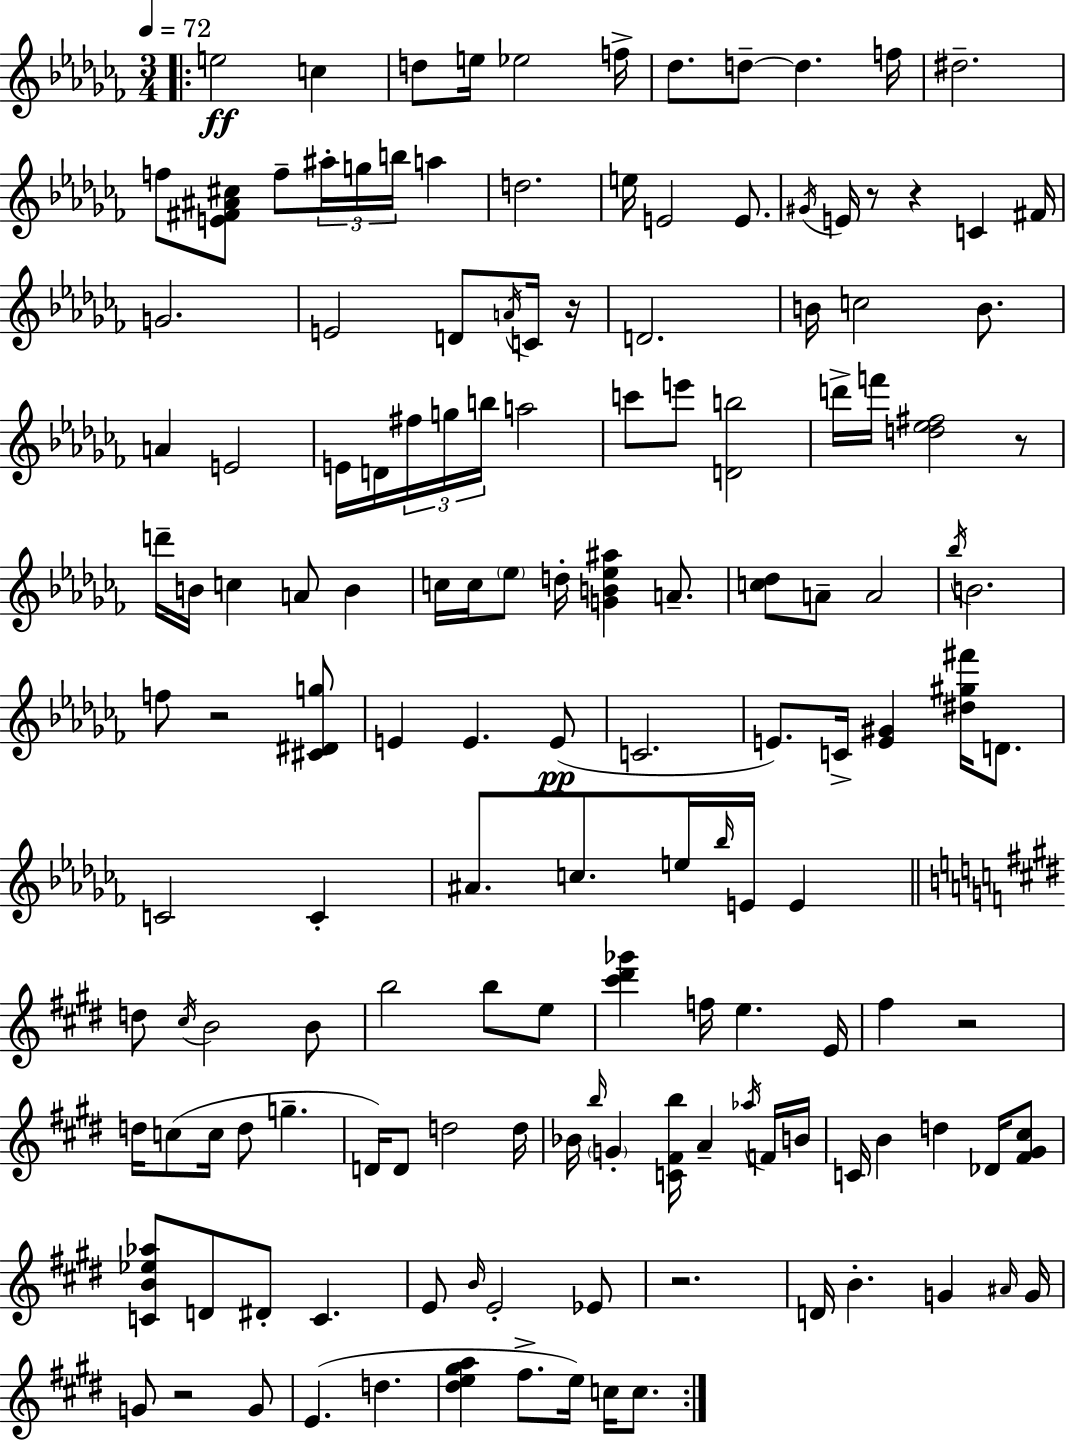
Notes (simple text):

E5/h C5/q D5/e E5/s Eb5/h F5/s Db5/e. D5/e D5/q. F5/s D#5/h. F5/e [E4,F#4,A#4,C#5]/e F5/e 3(A#5/s G5/s B5/s) A5/q D5/h. E5/s E4/h E4/e. {G#4/s} E4/s R/e R/q C4/q F#4/s G4/h. E4/h D4/e {A4/s} C4/s R/s D4/h. B4/s C5/h B4/e. A4/q E4/h E4/s D4/s 3(F#5/s G5/s B5/s) A5/h C6/e E6/e [D4,B5]/h D6/s F6/s [D5,Eb5,F#5]/h R/e D6/s B4/s C5/q A4/e B4/q C5/s C5/s Eb5/e D5/s [G4,B4,Eb5,A#5]/q A4/e. [C5,Db5]/e A4/e A4/h {Bb5/s} B4/h. F5/e R/h [C#4,D#4,G5]/e E4/q E4/q. E4/e C4/h. E4/e. C4/s [E4,G#4]/q [D#5,G#5,F#6]/s D4/e. C4/h C4/q A#4/e. C5/e. E5/s {Bb5/s} E4/s E4/q D5/e {C#5/s} B4/h B4/e B5/h B5/e E5/e [C#6,D#6,Gb6]/q F5/s E5/q. E4/s F#5/q R/h D5/s C5/e C5/s D5/e G5/q. D4/s D4/e D5/h D5/s Bb4/s {B5/s} G4/q [C4,F#4,B5]/s A4/q {Ab5/s} F4/s B4/s C4/s B4/q D5/q Db4/s [F#4,G#4,C#5]/e [C4,B4,Eb5,Ab5]/e D4/e D#4/e C4/q. E4/e {B4/s} E4/h Eb4/e R/h. D4/s B4/q. G4/q {A#4/s} G4/s G4/e R/h G4/e E4/q. D5/q. [D#5,E5,G#5,A5]/q F#5/e. E5/s C5/s C5/e.